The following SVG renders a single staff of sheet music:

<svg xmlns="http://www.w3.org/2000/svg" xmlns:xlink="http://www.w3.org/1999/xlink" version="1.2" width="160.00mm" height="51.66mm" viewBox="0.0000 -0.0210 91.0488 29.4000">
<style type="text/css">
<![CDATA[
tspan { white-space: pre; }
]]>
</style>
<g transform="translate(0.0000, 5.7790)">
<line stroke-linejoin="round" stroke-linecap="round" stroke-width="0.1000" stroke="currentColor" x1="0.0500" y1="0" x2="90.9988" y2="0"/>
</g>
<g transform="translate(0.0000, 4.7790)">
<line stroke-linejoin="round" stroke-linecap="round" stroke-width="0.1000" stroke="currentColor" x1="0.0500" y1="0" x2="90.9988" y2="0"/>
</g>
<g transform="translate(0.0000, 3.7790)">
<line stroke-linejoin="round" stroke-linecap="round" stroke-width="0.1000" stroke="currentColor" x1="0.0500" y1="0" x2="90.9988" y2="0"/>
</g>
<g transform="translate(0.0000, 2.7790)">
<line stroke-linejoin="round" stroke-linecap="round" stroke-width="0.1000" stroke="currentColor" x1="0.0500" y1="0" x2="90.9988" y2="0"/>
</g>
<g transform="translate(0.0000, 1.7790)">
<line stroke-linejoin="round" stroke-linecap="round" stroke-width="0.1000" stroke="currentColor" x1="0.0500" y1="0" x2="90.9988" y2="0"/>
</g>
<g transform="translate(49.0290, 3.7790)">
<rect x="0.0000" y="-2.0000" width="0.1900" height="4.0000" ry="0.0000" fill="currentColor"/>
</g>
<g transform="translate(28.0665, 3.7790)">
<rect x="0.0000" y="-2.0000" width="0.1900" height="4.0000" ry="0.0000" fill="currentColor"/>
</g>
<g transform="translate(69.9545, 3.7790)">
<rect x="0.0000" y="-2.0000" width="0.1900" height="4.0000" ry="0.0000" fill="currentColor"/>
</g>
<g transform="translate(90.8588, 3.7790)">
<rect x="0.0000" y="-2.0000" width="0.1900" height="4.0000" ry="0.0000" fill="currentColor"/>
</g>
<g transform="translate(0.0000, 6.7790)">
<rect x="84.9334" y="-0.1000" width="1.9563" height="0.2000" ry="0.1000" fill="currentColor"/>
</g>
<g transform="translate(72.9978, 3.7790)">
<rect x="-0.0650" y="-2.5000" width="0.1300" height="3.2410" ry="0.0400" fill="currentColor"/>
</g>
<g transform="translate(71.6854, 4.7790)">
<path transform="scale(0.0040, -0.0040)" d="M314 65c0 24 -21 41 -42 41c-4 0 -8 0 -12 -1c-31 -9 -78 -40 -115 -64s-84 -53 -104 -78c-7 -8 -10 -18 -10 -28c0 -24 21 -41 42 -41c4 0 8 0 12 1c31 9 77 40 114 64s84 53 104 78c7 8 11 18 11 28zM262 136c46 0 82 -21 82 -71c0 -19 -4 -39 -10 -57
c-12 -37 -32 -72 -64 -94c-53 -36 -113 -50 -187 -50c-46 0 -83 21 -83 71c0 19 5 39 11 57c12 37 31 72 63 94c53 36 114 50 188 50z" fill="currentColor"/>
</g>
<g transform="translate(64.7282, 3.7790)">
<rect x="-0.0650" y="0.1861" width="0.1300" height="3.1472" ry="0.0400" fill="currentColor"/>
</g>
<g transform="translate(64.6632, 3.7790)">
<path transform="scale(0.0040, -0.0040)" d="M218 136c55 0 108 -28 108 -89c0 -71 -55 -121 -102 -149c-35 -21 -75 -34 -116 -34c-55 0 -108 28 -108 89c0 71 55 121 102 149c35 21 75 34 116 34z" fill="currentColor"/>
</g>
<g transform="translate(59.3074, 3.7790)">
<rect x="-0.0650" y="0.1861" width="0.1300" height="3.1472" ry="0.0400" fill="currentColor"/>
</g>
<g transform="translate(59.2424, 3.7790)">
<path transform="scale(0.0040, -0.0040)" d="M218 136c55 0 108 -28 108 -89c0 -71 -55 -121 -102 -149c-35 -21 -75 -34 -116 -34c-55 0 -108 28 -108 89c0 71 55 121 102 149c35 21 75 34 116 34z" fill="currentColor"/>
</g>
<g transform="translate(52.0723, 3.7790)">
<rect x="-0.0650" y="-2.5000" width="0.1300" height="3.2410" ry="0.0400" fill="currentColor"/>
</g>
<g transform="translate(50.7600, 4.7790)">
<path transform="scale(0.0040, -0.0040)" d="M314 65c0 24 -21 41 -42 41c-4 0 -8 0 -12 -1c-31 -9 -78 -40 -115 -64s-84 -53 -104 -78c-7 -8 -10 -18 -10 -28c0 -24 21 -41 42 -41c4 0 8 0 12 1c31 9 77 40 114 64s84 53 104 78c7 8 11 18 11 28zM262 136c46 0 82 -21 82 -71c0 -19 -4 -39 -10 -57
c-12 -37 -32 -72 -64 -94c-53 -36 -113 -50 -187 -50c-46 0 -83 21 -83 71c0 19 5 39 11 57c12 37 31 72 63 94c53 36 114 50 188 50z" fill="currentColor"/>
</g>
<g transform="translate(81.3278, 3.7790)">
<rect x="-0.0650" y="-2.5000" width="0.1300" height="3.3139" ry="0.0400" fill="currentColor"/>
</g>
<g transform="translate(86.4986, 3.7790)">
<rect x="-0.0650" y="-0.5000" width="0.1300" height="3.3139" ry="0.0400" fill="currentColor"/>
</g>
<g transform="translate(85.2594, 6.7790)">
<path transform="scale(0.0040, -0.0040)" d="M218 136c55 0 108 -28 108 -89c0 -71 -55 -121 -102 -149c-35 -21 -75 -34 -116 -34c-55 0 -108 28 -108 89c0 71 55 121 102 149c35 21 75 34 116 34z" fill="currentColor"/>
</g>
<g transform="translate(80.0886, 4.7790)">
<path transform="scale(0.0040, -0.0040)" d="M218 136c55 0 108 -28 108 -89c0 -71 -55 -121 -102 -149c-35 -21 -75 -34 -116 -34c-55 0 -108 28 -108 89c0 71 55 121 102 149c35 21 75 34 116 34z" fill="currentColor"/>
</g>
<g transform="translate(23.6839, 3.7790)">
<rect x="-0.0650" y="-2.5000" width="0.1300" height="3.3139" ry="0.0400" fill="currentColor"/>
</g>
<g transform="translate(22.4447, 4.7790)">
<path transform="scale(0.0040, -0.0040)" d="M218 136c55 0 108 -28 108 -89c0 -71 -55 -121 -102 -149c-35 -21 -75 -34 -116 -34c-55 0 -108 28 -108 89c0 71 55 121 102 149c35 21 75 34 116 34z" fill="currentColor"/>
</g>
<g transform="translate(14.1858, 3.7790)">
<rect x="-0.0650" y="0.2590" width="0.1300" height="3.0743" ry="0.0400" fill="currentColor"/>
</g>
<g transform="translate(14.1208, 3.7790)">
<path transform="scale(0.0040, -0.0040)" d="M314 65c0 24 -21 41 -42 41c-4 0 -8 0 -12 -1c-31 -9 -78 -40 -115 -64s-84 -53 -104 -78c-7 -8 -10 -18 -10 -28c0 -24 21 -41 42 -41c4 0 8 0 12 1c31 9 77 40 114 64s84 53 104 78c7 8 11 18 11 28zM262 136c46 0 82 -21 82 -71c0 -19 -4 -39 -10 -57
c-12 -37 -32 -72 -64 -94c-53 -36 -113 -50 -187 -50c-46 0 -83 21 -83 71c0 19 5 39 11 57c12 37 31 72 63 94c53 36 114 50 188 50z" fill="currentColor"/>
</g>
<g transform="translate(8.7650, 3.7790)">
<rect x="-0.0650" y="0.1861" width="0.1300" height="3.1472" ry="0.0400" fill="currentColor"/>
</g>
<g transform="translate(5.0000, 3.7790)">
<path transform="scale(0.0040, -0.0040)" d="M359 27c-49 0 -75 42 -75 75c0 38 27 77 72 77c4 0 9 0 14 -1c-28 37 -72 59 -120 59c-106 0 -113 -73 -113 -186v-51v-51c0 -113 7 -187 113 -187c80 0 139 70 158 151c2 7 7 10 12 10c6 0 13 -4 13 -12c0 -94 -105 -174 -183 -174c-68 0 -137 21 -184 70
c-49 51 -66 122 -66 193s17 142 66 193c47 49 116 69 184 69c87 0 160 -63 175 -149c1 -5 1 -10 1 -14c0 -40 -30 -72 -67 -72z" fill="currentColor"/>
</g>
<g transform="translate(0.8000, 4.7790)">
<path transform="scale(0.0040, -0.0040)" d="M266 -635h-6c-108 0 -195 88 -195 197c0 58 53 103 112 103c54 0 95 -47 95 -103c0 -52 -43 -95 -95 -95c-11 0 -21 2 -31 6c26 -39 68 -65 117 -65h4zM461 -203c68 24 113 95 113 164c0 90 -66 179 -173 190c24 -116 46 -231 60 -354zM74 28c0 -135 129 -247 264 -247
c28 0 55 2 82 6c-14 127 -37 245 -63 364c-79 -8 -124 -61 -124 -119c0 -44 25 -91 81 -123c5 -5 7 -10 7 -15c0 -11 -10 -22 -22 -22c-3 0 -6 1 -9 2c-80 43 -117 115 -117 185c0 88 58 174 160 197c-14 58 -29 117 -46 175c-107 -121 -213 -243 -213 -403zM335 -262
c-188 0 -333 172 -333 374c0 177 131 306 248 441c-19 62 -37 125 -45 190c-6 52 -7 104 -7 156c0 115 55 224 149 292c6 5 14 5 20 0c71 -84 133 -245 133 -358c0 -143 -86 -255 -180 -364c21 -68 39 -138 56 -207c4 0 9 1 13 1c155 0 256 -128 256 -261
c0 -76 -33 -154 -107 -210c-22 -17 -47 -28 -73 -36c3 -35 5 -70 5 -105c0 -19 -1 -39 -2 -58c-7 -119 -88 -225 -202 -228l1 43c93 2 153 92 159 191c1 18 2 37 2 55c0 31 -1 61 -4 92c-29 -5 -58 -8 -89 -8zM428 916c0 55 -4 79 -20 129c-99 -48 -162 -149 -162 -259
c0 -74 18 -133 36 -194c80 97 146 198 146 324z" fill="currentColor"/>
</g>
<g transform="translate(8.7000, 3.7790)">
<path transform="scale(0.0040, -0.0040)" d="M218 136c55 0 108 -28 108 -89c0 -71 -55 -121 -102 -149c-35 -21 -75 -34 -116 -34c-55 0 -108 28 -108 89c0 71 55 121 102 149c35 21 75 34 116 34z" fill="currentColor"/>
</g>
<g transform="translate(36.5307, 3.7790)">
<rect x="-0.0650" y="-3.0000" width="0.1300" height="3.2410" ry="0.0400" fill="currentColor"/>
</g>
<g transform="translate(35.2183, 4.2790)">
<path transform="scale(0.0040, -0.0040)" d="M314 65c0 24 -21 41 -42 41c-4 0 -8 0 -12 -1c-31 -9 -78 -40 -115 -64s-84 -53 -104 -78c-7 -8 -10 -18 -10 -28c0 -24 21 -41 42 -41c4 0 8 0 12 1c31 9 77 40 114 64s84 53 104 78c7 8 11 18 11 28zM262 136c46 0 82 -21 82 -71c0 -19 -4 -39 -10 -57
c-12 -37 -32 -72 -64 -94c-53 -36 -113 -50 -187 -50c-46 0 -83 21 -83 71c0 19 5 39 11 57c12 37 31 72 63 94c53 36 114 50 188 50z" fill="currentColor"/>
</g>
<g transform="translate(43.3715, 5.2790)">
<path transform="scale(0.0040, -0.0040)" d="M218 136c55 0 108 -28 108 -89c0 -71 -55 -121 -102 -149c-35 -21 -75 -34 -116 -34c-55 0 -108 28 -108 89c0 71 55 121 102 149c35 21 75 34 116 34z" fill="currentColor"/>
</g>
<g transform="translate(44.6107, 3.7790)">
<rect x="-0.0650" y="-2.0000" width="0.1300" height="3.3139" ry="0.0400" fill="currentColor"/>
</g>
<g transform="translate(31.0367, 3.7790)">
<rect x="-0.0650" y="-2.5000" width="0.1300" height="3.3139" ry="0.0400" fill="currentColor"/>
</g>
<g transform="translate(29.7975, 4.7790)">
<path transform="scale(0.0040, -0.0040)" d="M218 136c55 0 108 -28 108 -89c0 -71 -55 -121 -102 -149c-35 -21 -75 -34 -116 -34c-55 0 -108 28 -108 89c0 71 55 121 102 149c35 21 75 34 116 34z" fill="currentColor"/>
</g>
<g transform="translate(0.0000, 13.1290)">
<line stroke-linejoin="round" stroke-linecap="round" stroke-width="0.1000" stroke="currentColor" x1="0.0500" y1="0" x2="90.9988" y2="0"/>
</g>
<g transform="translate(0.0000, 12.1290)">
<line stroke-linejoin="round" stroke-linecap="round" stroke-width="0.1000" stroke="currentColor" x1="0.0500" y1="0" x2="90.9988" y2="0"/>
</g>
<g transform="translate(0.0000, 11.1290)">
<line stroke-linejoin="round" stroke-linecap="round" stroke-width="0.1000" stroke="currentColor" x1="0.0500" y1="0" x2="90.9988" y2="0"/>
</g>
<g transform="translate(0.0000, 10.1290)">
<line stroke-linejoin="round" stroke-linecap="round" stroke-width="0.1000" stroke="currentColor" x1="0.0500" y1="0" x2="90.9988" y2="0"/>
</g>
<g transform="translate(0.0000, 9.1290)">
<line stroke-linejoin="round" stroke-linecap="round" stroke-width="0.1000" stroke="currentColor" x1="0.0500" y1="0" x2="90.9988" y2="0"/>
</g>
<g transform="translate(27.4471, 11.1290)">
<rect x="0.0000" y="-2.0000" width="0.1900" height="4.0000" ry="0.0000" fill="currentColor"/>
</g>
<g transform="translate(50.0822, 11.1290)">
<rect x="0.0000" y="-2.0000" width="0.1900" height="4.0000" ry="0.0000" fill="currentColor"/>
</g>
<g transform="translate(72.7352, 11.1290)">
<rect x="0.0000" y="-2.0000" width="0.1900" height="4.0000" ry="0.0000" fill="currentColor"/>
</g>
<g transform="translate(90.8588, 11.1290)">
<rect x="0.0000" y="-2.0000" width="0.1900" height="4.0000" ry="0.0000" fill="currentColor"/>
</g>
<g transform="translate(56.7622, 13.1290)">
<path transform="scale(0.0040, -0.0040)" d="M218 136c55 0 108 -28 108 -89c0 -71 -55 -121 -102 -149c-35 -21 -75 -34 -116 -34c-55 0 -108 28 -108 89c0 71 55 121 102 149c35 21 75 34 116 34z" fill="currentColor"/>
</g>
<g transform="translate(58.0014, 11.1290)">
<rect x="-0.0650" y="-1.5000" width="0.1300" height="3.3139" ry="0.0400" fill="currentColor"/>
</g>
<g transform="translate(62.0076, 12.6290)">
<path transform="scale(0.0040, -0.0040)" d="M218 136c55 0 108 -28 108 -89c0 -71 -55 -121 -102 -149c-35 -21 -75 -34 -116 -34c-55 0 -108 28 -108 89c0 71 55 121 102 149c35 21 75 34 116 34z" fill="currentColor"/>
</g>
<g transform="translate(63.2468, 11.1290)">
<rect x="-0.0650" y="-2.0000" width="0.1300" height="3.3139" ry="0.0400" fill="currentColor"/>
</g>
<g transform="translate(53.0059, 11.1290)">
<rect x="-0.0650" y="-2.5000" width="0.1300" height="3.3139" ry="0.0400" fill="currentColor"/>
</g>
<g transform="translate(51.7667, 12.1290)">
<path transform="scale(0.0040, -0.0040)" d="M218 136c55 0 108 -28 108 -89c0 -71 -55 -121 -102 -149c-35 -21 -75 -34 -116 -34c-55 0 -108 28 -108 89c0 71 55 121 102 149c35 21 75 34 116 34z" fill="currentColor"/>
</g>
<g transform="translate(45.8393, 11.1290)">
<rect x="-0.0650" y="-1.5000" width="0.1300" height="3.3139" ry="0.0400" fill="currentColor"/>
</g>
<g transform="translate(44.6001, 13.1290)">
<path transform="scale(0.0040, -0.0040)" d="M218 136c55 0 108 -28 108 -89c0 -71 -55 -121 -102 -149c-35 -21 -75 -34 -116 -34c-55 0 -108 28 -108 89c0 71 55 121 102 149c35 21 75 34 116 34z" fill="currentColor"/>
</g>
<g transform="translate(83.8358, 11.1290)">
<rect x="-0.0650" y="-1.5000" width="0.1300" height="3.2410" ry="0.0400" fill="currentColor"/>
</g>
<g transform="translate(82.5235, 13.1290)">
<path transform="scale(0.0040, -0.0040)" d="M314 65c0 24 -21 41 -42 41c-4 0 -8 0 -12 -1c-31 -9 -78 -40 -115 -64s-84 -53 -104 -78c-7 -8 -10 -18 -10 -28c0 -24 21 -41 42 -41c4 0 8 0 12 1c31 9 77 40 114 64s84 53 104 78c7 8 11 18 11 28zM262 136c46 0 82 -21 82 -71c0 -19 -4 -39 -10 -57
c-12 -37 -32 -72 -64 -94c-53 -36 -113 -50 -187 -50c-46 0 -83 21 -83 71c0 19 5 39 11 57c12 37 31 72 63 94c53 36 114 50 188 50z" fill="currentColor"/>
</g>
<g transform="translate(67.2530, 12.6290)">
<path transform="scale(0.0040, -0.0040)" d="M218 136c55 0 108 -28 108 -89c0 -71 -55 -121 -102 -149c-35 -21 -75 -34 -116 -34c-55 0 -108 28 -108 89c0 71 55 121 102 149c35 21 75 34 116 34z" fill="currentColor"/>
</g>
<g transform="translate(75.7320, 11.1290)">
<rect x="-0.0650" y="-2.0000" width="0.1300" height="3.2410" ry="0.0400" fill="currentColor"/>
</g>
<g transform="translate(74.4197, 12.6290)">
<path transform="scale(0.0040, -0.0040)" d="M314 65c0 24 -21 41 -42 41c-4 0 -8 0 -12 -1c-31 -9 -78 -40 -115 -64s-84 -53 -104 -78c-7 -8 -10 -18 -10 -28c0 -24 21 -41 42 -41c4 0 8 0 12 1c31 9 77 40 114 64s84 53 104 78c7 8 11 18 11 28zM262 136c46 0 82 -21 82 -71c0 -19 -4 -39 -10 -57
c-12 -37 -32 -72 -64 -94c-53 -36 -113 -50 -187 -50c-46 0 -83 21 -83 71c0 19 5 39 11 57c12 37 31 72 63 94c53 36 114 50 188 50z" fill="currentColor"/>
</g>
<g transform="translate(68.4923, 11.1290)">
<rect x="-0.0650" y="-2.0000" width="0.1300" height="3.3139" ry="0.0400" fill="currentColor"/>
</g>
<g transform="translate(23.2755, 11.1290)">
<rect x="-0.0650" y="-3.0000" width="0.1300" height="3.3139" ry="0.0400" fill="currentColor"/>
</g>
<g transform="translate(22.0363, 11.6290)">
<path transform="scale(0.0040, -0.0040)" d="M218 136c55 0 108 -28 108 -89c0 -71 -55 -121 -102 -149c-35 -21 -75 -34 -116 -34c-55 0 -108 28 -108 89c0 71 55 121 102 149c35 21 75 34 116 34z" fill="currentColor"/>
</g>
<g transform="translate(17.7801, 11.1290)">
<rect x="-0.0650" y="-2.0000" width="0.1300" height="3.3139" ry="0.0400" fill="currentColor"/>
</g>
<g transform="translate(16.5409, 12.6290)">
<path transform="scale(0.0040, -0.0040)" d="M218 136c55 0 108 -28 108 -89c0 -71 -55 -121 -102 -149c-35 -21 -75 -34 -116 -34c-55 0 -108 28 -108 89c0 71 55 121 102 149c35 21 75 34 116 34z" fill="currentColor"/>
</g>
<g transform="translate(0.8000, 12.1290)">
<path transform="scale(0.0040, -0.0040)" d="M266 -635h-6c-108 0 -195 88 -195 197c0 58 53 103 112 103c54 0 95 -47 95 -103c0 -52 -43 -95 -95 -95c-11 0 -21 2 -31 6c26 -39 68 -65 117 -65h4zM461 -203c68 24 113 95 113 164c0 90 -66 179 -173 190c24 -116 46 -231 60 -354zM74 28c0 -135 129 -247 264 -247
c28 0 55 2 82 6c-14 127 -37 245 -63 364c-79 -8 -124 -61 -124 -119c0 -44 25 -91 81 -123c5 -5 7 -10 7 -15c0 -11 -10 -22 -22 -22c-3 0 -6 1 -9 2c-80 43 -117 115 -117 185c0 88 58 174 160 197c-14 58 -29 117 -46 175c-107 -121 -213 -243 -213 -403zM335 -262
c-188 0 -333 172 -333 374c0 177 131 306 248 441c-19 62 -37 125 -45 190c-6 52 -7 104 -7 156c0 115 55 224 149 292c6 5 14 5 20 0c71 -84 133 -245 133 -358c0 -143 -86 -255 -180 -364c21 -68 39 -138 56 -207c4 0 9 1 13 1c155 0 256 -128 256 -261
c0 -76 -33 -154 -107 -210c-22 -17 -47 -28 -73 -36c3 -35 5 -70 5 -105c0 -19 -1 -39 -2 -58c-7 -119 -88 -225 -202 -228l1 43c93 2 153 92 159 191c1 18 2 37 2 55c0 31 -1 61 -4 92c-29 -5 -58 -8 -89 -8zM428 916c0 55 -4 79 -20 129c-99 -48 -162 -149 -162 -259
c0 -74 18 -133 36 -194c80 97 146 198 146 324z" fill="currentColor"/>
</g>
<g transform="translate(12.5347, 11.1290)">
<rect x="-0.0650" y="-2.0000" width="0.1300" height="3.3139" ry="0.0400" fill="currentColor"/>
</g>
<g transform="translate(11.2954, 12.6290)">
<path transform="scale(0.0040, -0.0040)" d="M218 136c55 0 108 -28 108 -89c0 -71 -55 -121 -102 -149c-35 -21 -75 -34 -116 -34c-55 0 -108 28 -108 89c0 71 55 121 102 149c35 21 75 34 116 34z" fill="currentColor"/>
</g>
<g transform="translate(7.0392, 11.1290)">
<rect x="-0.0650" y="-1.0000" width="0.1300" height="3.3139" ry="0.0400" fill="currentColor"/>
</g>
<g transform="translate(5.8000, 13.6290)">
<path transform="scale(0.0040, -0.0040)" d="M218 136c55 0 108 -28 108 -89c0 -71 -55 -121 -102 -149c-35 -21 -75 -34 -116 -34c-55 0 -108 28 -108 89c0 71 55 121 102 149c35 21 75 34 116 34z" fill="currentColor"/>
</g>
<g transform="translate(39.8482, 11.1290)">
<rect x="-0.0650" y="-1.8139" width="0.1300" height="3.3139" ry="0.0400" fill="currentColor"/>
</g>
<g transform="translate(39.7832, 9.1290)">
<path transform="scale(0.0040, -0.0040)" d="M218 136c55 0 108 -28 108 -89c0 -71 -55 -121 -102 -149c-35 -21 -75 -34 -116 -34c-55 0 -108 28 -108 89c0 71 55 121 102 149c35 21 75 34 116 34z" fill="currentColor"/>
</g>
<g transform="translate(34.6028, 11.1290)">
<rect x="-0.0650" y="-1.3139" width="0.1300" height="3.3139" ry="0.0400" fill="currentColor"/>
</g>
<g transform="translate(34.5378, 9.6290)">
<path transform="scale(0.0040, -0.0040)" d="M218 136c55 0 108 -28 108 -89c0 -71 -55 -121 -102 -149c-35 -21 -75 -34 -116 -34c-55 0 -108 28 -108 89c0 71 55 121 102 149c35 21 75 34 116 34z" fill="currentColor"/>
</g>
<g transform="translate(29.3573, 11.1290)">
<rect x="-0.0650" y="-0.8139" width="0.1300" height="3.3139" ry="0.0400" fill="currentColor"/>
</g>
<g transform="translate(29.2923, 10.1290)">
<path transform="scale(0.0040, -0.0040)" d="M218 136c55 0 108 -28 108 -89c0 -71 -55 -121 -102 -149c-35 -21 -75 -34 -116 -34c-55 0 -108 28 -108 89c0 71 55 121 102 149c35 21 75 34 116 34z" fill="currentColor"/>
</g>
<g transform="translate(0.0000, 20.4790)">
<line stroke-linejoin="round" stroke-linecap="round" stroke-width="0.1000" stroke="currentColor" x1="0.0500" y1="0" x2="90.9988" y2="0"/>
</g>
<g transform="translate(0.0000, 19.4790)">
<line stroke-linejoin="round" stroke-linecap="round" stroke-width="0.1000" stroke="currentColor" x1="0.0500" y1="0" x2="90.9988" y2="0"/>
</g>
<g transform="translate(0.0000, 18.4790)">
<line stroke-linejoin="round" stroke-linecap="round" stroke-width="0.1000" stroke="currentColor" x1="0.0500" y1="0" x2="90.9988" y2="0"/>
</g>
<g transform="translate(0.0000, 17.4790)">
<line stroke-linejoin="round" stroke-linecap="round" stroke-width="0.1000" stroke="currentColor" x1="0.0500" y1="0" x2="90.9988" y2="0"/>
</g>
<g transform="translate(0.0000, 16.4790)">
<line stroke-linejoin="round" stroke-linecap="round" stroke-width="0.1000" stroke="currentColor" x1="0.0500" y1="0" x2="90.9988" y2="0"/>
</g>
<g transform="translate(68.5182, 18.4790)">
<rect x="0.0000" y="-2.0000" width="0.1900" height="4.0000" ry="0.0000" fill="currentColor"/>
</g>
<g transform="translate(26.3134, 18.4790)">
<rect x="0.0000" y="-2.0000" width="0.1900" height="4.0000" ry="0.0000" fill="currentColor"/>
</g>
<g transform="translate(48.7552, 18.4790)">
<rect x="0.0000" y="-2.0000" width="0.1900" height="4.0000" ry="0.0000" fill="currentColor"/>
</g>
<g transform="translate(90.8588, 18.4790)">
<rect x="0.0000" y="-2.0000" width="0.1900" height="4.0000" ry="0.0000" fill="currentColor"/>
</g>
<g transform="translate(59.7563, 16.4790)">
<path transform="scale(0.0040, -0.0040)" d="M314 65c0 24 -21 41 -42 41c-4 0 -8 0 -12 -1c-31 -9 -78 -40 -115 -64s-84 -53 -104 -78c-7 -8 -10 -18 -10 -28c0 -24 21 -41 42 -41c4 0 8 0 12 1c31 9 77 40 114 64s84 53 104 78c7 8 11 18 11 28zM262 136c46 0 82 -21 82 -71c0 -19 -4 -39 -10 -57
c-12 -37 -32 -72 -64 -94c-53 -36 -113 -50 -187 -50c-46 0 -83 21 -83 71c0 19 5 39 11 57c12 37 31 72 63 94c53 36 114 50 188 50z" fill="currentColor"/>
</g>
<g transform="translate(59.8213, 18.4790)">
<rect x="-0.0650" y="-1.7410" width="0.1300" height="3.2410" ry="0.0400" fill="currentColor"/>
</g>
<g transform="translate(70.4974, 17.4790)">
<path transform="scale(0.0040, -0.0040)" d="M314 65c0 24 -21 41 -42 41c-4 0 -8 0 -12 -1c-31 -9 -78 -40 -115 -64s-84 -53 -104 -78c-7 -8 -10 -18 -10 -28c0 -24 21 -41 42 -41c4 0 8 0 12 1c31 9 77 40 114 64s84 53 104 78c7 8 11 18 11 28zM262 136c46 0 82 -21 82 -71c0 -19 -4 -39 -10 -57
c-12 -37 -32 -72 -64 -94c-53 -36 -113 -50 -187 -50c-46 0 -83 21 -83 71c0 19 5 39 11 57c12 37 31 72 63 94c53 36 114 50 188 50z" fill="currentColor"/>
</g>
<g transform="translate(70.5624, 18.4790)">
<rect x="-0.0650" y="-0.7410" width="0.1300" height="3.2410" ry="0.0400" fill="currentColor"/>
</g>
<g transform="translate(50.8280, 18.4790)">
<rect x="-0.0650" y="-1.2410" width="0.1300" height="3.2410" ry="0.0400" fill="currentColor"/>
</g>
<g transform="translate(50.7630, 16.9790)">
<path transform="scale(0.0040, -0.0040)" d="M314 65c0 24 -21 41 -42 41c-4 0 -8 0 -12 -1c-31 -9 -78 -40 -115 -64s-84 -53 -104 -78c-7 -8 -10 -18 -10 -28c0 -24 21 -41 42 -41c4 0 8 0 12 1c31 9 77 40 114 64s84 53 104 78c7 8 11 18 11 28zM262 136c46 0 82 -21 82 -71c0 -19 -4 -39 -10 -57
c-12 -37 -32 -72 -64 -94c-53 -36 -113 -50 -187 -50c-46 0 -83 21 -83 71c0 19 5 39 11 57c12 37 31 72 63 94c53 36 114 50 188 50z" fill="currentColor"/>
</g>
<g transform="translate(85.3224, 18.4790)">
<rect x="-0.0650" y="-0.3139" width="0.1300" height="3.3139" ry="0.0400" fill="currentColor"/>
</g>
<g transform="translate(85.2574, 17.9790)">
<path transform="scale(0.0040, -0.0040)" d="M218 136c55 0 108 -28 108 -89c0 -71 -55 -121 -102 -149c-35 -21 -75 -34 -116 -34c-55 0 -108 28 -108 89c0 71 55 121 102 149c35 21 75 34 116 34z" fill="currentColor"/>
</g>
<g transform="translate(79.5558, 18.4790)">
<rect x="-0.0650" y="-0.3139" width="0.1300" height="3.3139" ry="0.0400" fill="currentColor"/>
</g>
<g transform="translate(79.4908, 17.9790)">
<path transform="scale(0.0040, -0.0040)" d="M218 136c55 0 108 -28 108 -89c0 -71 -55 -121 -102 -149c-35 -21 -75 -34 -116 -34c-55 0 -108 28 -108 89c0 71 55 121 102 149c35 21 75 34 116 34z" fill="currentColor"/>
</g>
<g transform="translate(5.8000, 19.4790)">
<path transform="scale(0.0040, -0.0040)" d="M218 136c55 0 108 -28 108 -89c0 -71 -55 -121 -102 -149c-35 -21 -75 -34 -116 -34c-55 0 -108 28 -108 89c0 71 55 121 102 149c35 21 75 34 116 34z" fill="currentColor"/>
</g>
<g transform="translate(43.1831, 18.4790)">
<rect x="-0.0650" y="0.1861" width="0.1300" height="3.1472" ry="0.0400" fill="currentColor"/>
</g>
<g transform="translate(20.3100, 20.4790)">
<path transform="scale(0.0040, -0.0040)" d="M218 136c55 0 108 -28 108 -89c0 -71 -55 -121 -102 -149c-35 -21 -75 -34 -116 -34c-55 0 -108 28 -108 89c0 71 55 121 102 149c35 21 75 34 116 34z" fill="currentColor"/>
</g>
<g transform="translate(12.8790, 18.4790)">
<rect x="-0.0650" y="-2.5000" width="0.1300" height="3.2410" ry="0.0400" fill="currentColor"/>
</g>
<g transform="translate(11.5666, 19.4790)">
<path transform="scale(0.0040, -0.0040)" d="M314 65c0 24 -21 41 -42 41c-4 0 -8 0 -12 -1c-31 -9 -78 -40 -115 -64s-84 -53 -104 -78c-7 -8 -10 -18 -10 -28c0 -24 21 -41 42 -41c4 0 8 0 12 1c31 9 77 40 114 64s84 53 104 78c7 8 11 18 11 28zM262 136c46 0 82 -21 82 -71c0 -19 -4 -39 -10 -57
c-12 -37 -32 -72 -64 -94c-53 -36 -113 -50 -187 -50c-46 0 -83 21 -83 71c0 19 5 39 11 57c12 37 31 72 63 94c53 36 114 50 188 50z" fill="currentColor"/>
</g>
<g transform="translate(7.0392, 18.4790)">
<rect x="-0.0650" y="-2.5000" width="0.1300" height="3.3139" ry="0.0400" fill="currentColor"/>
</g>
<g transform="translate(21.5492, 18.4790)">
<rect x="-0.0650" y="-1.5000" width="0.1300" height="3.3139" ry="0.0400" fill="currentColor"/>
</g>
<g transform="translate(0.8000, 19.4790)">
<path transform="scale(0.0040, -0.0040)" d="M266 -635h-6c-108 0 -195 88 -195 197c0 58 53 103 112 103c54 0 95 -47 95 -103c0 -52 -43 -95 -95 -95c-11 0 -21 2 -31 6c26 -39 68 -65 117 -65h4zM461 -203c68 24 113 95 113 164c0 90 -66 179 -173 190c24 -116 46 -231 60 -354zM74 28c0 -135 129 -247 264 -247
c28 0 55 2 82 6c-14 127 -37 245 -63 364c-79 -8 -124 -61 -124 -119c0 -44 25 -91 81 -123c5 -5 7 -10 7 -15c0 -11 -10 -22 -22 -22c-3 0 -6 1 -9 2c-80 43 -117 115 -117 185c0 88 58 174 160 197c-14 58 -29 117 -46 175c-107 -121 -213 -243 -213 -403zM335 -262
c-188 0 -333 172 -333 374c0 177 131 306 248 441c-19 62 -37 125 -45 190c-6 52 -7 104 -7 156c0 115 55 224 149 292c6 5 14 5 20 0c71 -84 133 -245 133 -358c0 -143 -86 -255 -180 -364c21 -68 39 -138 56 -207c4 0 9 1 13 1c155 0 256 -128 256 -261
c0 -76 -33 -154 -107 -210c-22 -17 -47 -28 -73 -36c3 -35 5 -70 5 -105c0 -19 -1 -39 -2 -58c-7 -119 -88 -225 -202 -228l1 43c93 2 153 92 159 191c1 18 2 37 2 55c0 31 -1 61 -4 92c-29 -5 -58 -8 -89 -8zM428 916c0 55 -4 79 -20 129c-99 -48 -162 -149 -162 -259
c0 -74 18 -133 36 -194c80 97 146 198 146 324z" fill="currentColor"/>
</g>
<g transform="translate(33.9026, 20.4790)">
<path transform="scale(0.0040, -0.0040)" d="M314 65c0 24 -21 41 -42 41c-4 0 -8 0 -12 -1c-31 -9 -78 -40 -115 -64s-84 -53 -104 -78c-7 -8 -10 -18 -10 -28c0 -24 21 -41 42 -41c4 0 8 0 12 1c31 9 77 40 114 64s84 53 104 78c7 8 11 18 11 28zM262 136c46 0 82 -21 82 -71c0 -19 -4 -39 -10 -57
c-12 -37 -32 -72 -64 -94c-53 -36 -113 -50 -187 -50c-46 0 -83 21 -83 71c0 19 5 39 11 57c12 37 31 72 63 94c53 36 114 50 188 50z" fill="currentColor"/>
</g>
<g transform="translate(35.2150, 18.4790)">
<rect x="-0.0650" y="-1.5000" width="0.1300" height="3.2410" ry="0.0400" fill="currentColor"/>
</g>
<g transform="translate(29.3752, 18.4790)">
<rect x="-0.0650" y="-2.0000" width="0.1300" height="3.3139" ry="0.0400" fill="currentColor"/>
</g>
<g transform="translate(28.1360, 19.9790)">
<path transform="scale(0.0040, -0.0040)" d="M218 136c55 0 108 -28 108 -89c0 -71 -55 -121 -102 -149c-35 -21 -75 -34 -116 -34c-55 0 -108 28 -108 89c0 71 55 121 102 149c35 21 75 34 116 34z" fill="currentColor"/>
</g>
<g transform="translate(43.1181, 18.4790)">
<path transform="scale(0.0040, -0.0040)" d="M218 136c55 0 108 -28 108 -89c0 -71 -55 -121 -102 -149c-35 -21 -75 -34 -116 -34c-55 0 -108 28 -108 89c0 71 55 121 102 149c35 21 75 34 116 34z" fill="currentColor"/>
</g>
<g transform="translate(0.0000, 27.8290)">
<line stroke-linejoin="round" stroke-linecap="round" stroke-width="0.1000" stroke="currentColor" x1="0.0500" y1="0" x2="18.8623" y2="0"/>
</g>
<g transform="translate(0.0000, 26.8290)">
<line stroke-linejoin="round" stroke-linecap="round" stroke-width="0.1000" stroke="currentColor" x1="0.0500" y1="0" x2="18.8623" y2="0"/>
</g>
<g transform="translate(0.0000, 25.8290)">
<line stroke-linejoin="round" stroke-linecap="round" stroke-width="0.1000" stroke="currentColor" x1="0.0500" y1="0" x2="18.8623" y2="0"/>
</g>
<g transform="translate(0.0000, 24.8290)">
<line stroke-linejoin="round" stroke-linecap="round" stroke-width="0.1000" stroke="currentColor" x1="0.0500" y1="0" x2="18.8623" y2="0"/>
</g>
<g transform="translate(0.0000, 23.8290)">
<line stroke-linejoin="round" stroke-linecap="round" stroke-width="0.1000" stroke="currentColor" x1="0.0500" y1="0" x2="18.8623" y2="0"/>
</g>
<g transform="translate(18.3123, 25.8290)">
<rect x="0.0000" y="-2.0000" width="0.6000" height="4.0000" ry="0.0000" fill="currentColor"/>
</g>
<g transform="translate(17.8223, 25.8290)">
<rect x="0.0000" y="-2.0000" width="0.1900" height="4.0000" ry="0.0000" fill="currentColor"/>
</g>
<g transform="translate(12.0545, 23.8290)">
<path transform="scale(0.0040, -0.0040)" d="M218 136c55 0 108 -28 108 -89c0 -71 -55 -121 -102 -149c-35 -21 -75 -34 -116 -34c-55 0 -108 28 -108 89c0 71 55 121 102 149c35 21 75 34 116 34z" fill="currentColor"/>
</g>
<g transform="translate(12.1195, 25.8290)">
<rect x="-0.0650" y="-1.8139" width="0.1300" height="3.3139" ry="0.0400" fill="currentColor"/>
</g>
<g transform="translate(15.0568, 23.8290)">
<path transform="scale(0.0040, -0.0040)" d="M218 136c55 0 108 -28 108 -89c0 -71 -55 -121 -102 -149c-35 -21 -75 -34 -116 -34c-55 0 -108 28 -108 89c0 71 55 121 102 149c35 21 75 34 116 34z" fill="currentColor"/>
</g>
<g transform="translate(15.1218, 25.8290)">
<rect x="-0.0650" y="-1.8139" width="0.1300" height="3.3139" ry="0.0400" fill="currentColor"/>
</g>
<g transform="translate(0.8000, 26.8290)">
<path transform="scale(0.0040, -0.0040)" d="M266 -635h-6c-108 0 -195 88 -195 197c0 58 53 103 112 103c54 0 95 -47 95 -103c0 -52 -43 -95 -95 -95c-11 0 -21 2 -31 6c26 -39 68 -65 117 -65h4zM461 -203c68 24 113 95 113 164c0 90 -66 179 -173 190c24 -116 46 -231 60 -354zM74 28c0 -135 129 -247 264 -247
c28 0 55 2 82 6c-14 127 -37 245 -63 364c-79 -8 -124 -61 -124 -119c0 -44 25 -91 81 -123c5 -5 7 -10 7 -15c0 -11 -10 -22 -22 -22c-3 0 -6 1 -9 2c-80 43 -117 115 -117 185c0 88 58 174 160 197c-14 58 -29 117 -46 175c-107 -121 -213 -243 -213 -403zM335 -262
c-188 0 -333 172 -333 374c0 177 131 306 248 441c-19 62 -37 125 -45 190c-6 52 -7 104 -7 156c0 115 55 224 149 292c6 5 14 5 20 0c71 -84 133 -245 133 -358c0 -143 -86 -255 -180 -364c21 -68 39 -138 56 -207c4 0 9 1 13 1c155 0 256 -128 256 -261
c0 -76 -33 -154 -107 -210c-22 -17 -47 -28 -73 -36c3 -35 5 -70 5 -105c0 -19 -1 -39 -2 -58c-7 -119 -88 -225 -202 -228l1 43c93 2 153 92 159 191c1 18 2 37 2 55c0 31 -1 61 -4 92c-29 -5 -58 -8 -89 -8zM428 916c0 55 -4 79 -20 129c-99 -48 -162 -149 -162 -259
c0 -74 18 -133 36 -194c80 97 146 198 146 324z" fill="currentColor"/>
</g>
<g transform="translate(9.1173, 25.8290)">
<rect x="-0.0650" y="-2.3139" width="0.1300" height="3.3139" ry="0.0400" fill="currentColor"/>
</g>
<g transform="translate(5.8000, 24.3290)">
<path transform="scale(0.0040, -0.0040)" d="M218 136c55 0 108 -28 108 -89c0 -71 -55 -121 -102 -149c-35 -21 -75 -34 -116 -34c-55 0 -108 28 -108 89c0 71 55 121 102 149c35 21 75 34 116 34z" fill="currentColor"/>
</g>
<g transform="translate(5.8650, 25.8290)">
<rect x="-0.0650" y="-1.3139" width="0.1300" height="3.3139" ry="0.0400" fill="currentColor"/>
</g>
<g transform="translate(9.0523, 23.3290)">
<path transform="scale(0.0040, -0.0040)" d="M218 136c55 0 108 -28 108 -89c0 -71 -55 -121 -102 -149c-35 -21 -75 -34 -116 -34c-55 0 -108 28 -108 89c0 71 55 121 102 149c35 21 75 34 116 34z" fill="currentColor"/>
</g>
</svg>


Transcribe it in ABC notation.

X:1
T:
M:C
L:1/8
K:C
B2 B4 G2 | G2 A4 F2 | G4 B2 B2 | G4 G2 C2 |
D2 F2 F2 A2 | d2 e2 f2 E2 | G2 E2 F2 F2 | F4 E4 |
G2 G4 E2 | F2 E4 B2 | e4 f4 | d4 c2 c2 |
e2 g2 f2 f2 |]